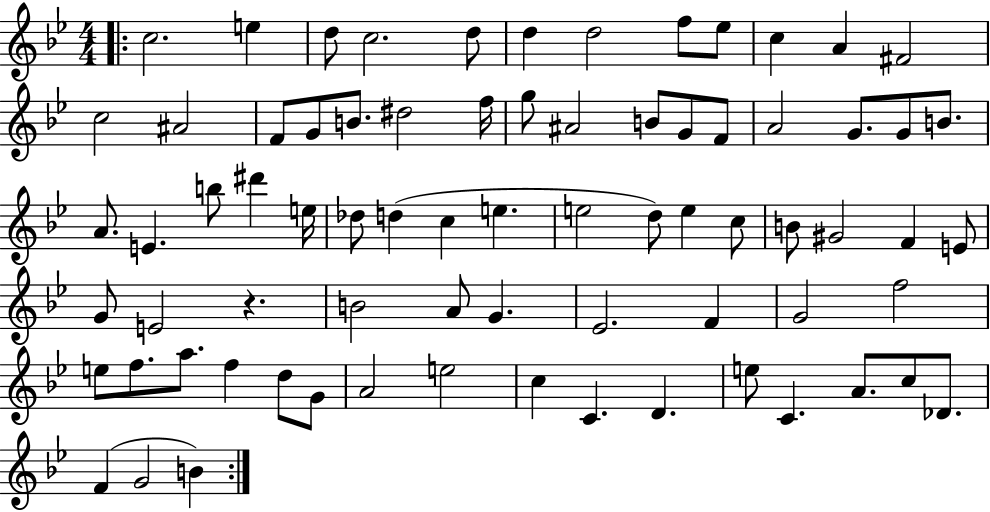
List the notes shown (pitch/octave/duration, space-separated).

C5/h. E5/q D5/e C5/h. D5/e D5/q D5/h F5/e Eb5/e C5/q A4/q F#4/h C5/h A#4/h F4/e G4/e B4/e. D#5/h F5/s G5/e A#4/h B4/e G4/e F4/e A4/h G4/e. G4/e B4/e. A4/e. E4/q. B5/e D#6/q E5/s Db5/e D5/q C5/q E5/q. E5/h D5/e E5/q C5/e B4/e G#4/h F4/q E4/e G4/e E4/h R/q. B4/h A4/e G4/q. Eb4/h. F4/q G4/h F5/h E5/e F5/e. A5/e. F5/q D5/e G4/e A4/h E5/h C5/q C4/q. D4/q. E5/e C4/q. A4/e. C5/e Db4/e. F4/q G4/h B4/q